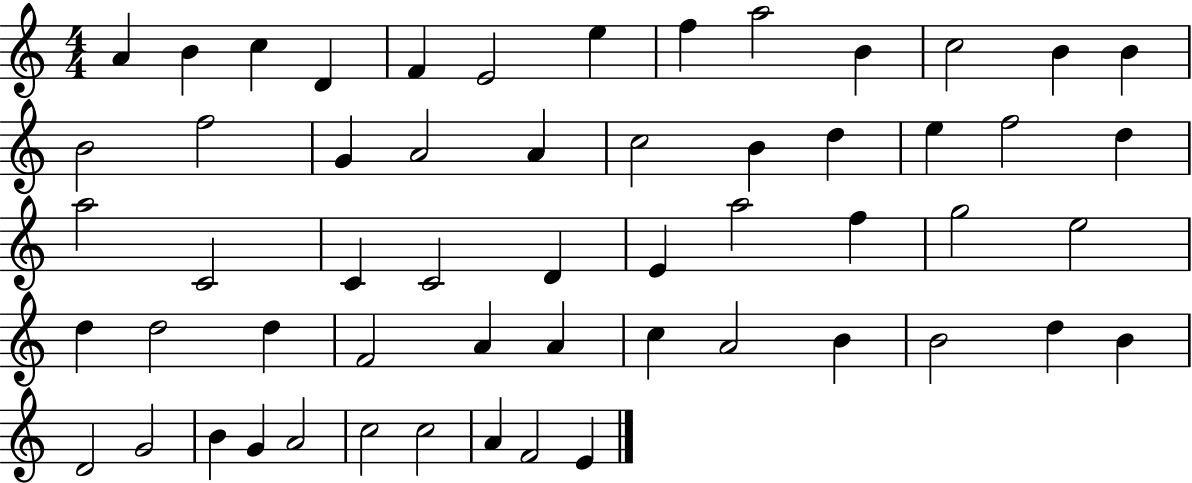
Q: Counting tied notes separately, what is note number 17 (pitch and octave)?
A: A4